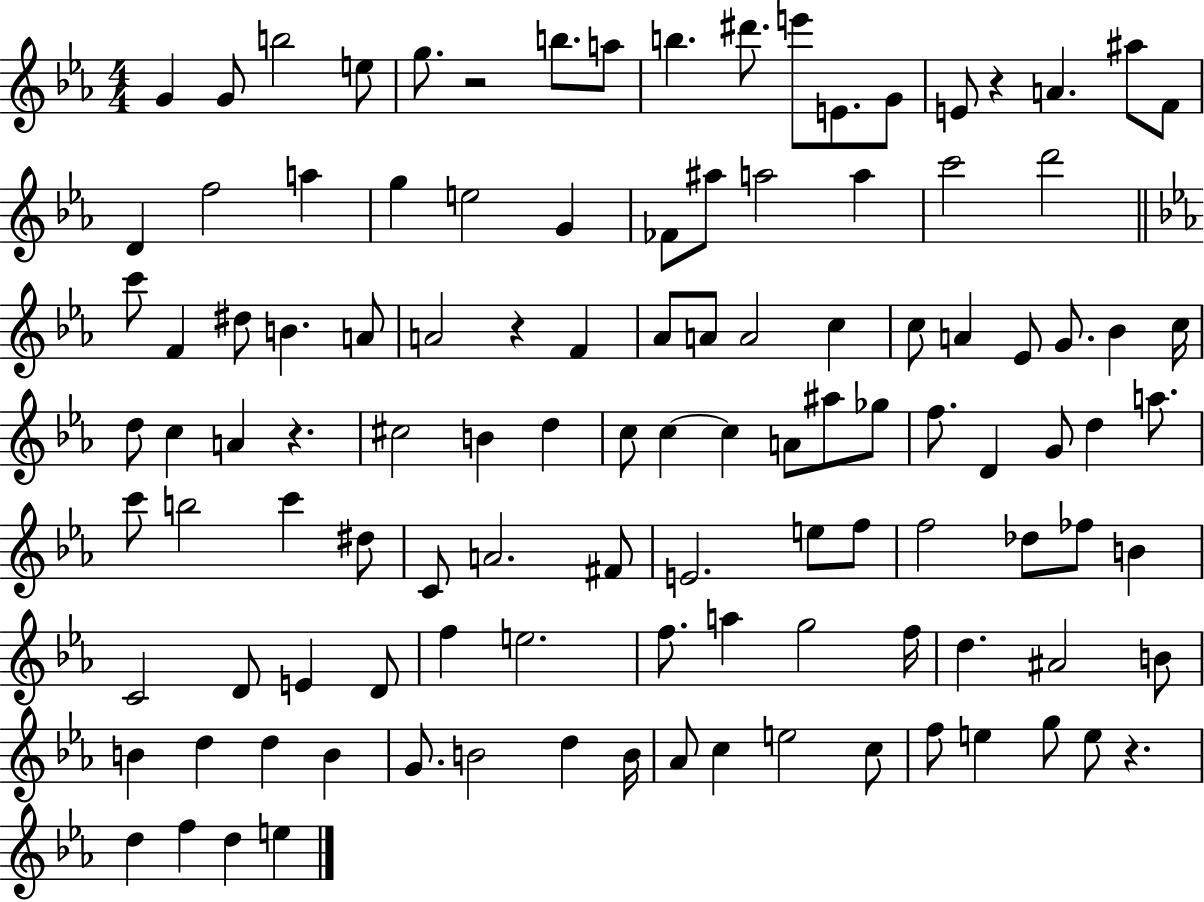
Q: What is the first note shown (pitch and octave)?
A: G4